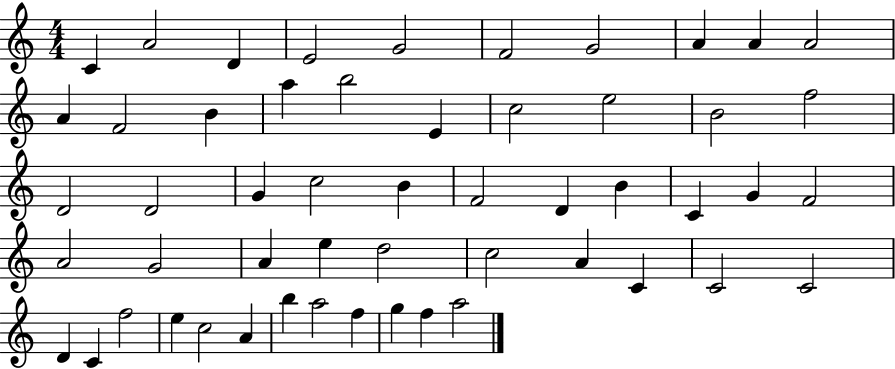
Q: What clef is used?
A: treble